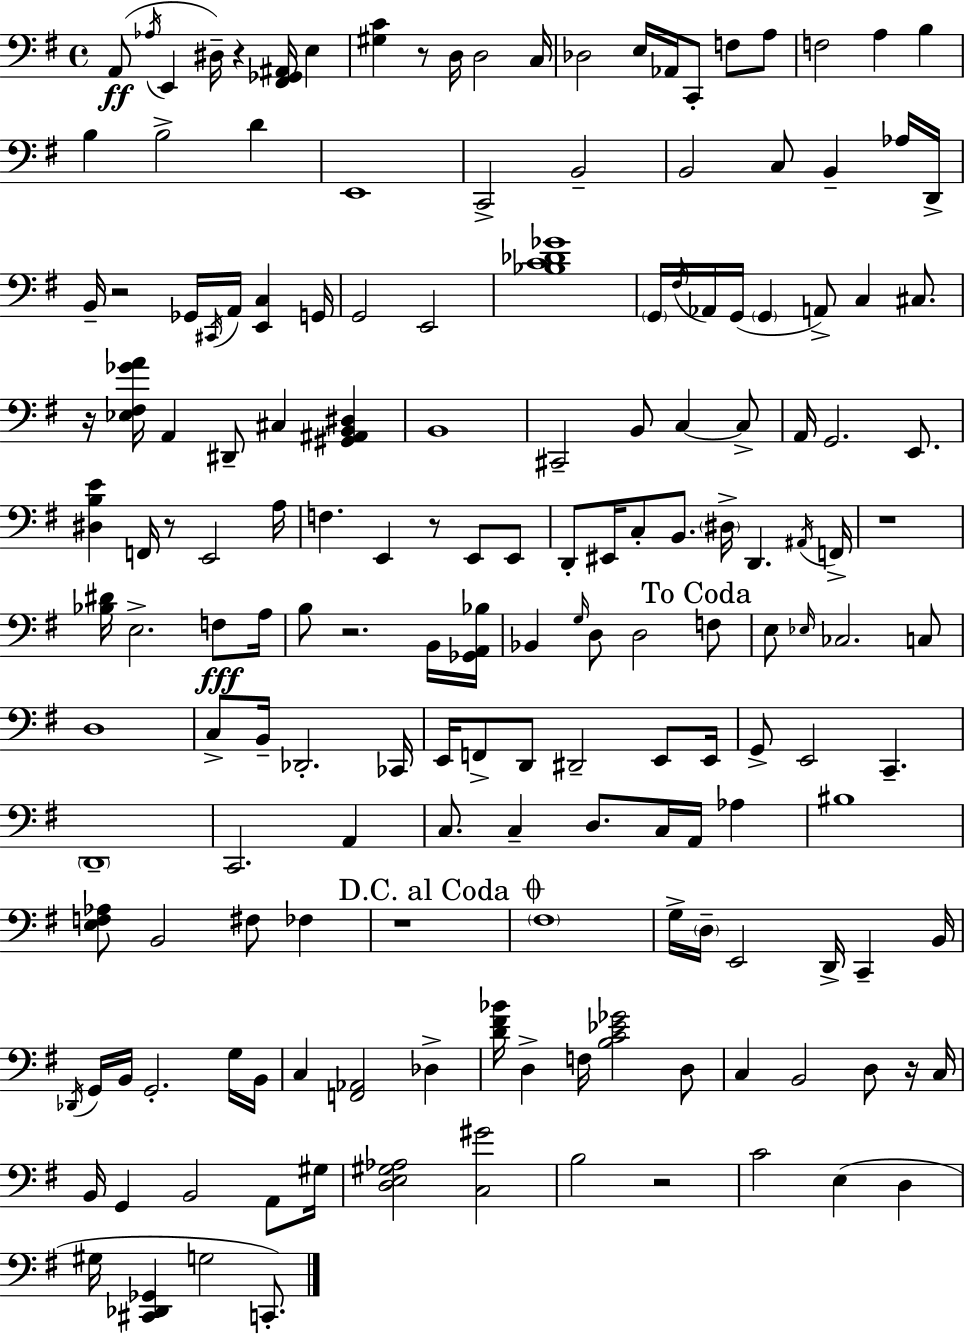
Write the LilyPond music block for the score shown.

{
  \clef bass
  \time 4/4
  \defaultTimeSignature
  \key g \major
  a,8(\ff \acciaccatura { aes16 } e,4 dis16--) r4 <fis, ges, ais,>16 e4 | <gis c'>4 r8 d16 d2 c16 | des2 e16 aes,16 c,8-. f8 a8 | f2 a4 b4 | \break b4 b2-> d'4 | e,1 | c,2-> b,2-- | b,2 c8 b,4-- aes16 d,16-> | \break b,16-- r2 ges,16 \acciaccatura { cis,16 } a,16 <e, c>4 g,16 | g,2 e,2 | <bes c' des' ges'>1 | \parenthesize g,16 \acciaccatura { fis16 } aes,16 g,16( \parenthesize g,4 a,8->) c4 cis8. | \break r16 <ees fis ges' a'>16 a,4 dis,8-- cis4 <gis, ais, b, dis>4 | b,1 | cis,2-- b,8 c4~ c8-> | a,16 g,2. e,8. | \break <dis b e'>4 f,16 r8 e,2 a16 | f4. e,4 r8 e,8 e,8 | d,8-. eis,16 c8-. b,8. \parenthesize dis16-> d,4. \acciaccatura { ais,16 } f,16-> | r1 | \break <bes dis'>16 e2.-> f8\fff a16 | b8 r2. b,16 <ges, a, bes>16 | bes,4 \grace { g16 } d8 d2 f8 | \once \override Score.RehearsalMark.break-visibility = #begin-of-line-invisible \once \override Score.RehearsalMark.self-alignment-X = #RIGHT \mark "To Coda" e8 \grace { ees16 } ces2. c8 | \break d1 | c8-> b,16-- des,2.-. ces,16 | e,16 f,8-> d,8 dis,2-- e,8 e,16 | g,8-> e,2 c,4.-- | \break \parenthesize d,1-- | c,2. a,4 | c8. c4-- d8. c16 a,16 aes4 | bis1 | \break <e f aes>8 b,2 fis8 fes4 | r1 | \once \override Score.RehearsalMark.break-visibility = #begin-of-line-invisible \once \override Score.RehearsalMark.self-alignment-X = #RIGHT \mark "D.C. al Coda" <>^\markup { \musicglyph "scripts.coda" } \parenthesize fis1 | g16-> \parenthesize d16-- e,2 d,16-> c,4-- b,16 | \break \acciaccatura { des,16 } g,16 b,16 g,2.-. g16 b,16 | c4 <f, aes,>2 des4-> | <d' fis' bes'>16 d4-> f16 <b c' ees' ges'>2 d8 | c4 b,2 d8 r16 c16 | \break b,16 g,4 b,2 a,8 gis16 | <d e gis aes>2 <c gis'>2 | b2 r2 | c'2 e4( d4 | \break gis16 <cis, des, ges,>4 g2 c,8.-.) | \bar "|."
}